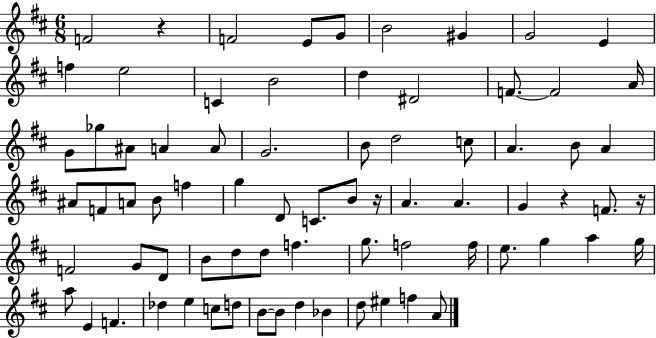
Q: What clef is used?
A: treble